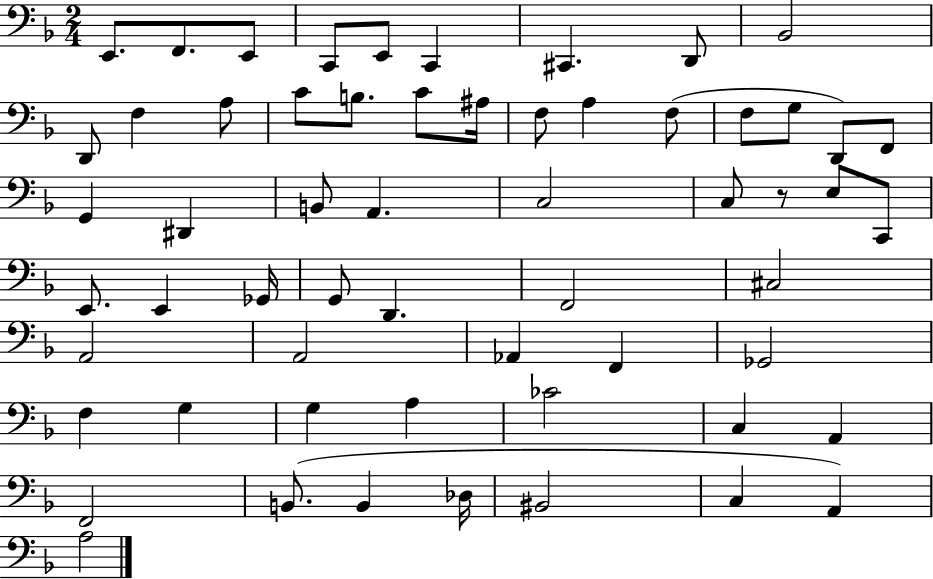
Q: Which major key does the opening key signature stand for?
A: F major